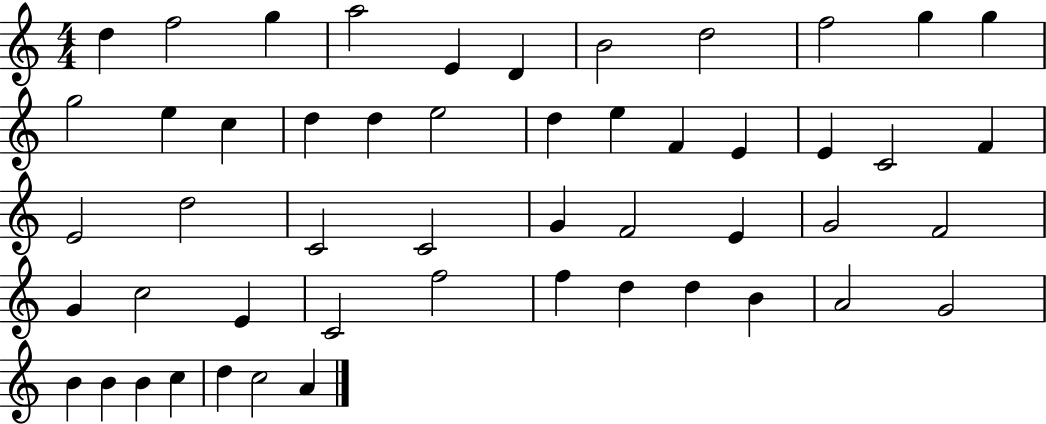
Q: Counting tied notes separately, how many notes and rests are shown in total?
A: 51